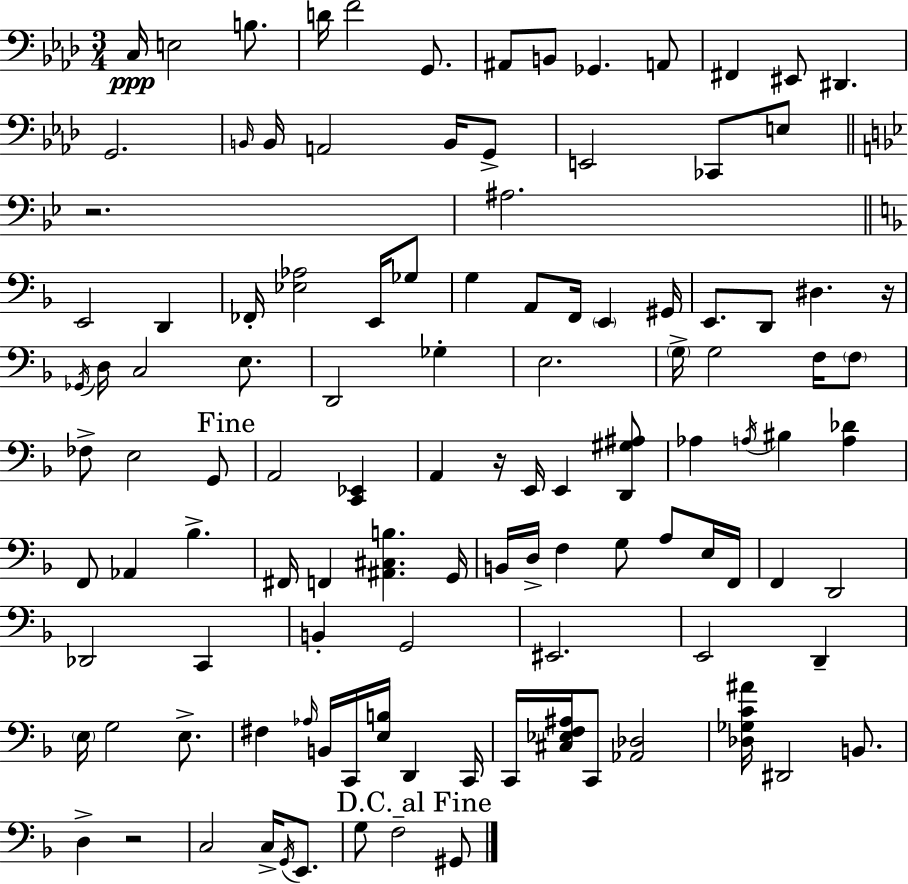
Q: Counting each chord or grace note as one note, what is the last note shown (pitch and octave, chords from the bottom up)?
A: G#2